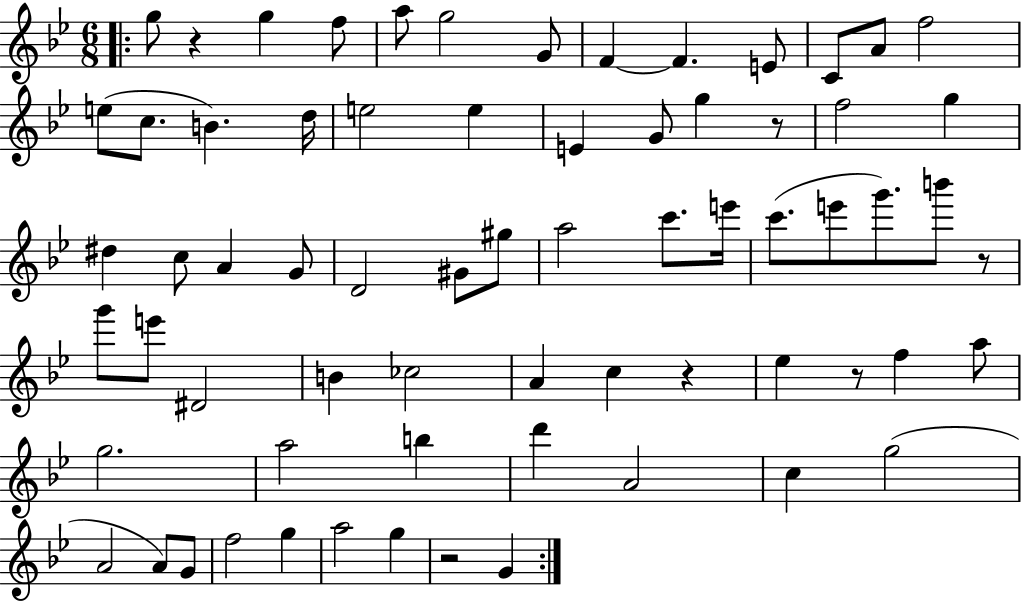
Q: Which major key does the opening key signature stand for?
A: Bb major